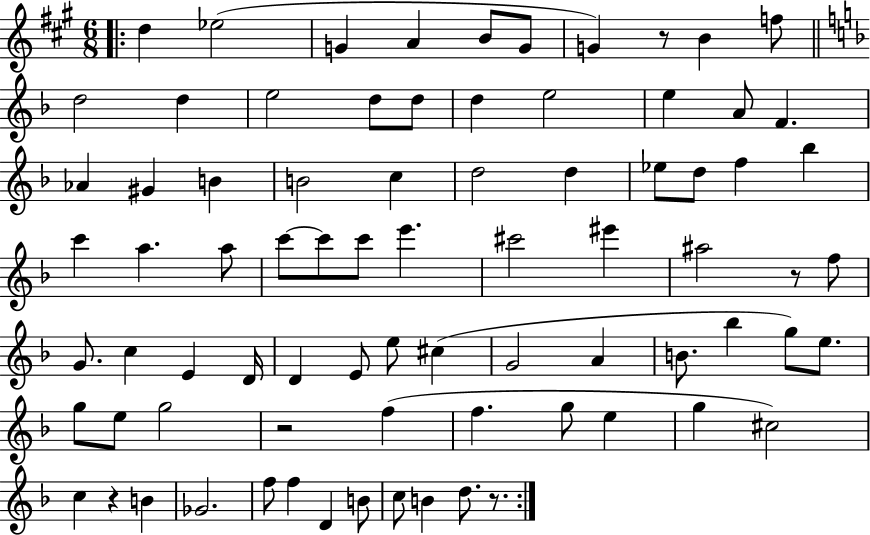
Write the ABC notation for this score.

X:1
T:
M:6/8
L:1/8
K:A
|: d2 (_e4 | =G2 A2 B =G | =G2) z B2 =f ||
K:Dm
d4 d2 | e4 d d | d2 e4 | e2 A F3 |
_A2 ^G2 =B2 | =B4 c2 | d4 d2 | _e d f2 b2 |
c'2 a3 a | c'- c' c' e'3 | ^c'4 ^e'2 | ^a4 z f |
G3/2 c2 E2 D/2 | D2 E e (^c2 | G4 A2 | =B3/2 _b2 g) e3/2 |
g e g4 | z4 (f2 | f3 g e2 | g2 ^c4) |
c2 z2 =B2 | _G6 | f f2 D2 =B | c =B2 d3/2 z3/2 :|